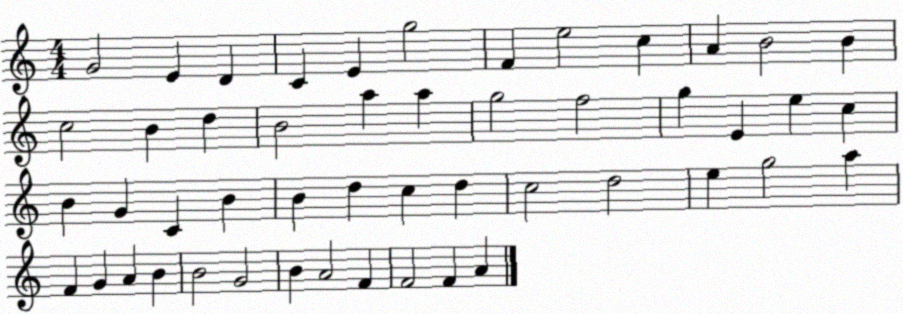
X:1
T:
M:4/4
L:1/8
K:C
G4 E2 D2 | C2 E2 g4 | F2 e4 c2 | A2 B4 B2 |
c4 B2 d2 | B4 a2 a2 | g4 f4 | g2 E2 e2 c2 |
B2 G2 C2 B2 | B2 d2 c2 d2 | c4 d4 | e2 g4 a2 |
F2 G2 A2 B2 | B4 G4 | B2 A4 F2 | F4 F2 A2 |]